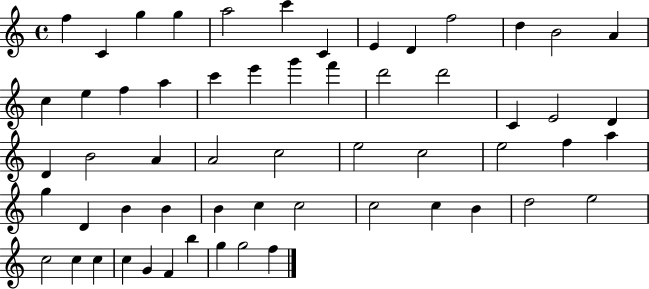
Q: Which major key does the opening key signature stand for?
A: C major